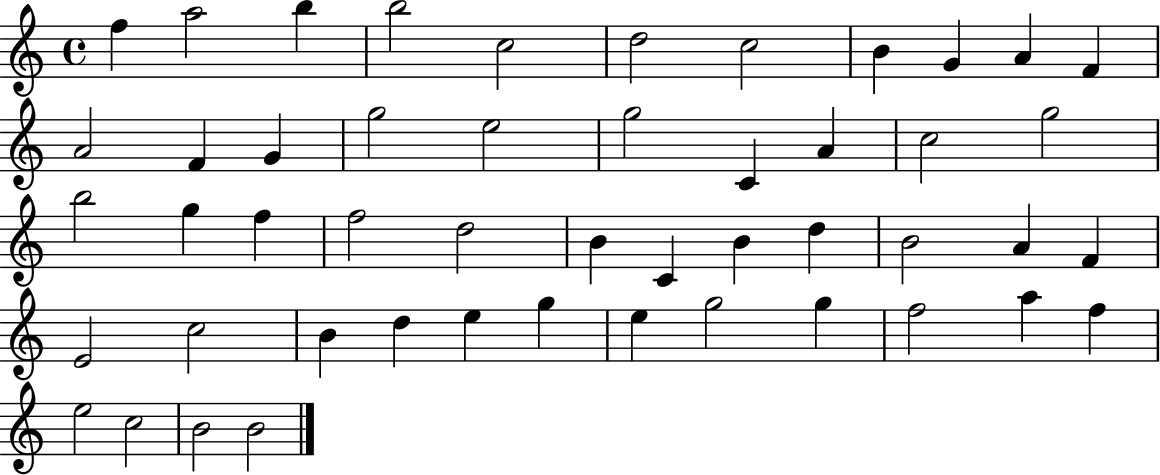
F5/q A5/h B5/q B5/h C5/h D5/h C5/h B4/q G4/q A4/q F4/q A4/h F4/q G4/q G5/h E5/h G5/h C4/q A4/q C5/h G5/h B5/h G5/q F5/q F5/h D5/h B4/q C4/q B4/q D5/q B4/h A4/q F4/q E4/h C5/h B4/q D5/q E5/q G5/q E5/q G5/h G5/q F5/h A5/q F5/q E5/h C5/h B4/h B4/h